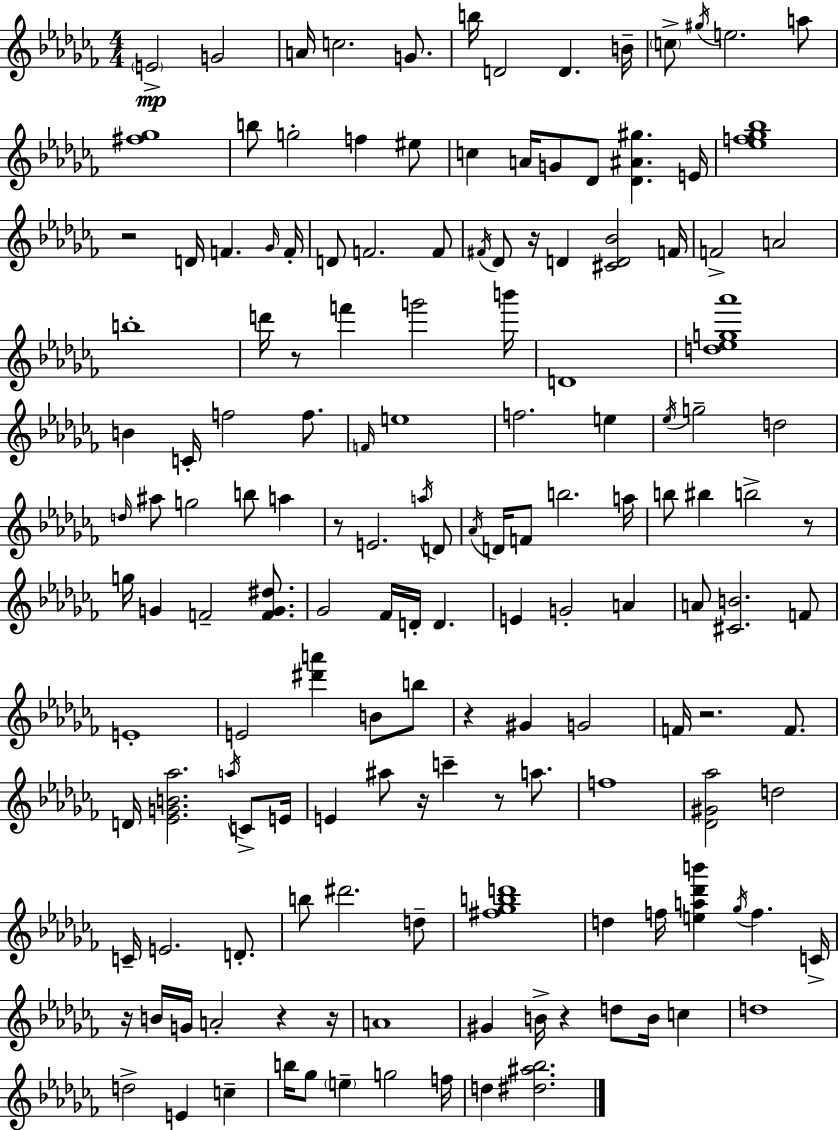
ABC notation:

X:1
T:
M:4/4
L:1/8
K:Abm
!mp!!accent!=E4 =G4 | =A/2 =c6 =G3/2 | =b/2 =D4 =D3 !tenuto!=B/2 | !accent!=c {/^g/2} =e6 =a |
[^fg]8 | =b .=g4 =f2 ^e | =c2 =A/2 =G D [D^A^g]3 =E/2 | [e=fgb]8 |
z4 =D/2 =F3 {G/2} .=F/2 | =D =F6 =F | {/^F/2} D z/2 =D2 [^C=DB]4 =F/2 | !accent!=F4 =A4 |
.=b8 | =d'/2 z =f'2 =g'4 =b'/2 | =D8 | [=de=ga']8 |
=B2 .=C/2 =f4 =f3/2 | {=F/2} =e8 | =f6 =e2 | {/e/2} !tenuto!=g4 =d4 |
{=d/2} ^a =g4 =b =a2 | z =E6 {/=a/2} =D | {/A/2} =D/2 =F =b6 =a/2 | =b ^b2 !accent!=b4 z |
=g/2 =G2 !tenuto!=F4 [=F=G^d]3/2 | G4 F/2 .=D/2 =D3 | =E2 .=G4 =A2 | =A [^C=B]6 =F |
.=E8 | =E4 [^d'=a']2 =B =b | z2 ^G2 =G4 | =F/2 z6 =F3/2 |
=D/2 [E=G=Ba]6 {/=a/2} !accent!=C =E/2 | =E2 ^a z/2 !tenuto!=c'2 z =a3/2 | =f8 | [D^Ga]4 =d4 |
!tenuto!=C/2 =E6 .=D3/2 | =b ^d'6 !tenuto!=d | [^fg=b=d']8 | =d2 =f/2 [=e=a_d'=b']2 {/g/2} =f3 !accent!=C/2 |
z/2 =B/2 =G/2 .=A4 z2 z/2 | =A8 | ^G2 !accent!=B/2 z2 =d =B/2 =c2 | =d8 |
!accent!=d4 =E2 !tenuto!=c2 | =b/2 g !tenuto!=e2 =g4 =f/2 | =d2 [^d^ab]6 |]